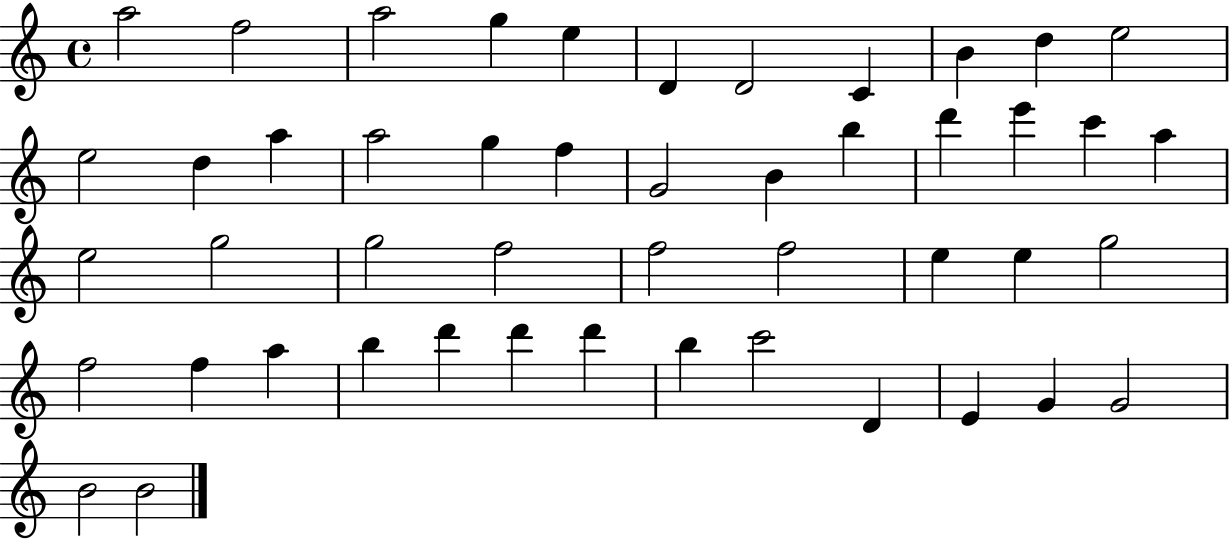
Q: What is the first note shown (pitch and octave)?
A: A5